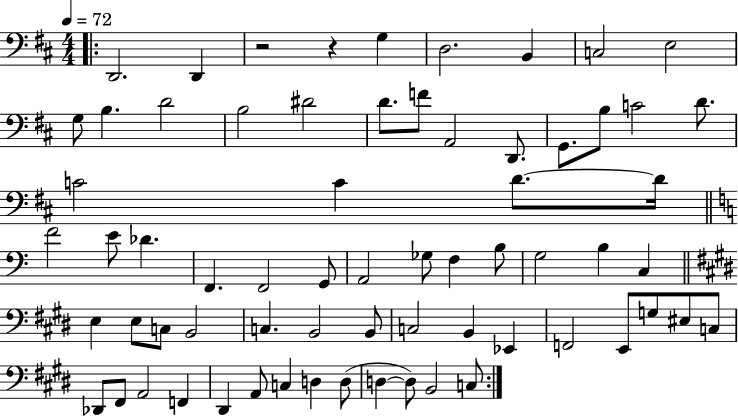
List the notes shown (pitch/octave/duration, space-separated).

D2/h. D2/q R/h R/q G3/q D3/h. B2/q C3/h E3/h G3/e B3/q. D4/h B3/h D#4/h D4/e. F4/e A2/h D2/e. G2/e. B3/e C4/h D4/e. C4/h C4/q D4/e. D4/s F4/h E4/e Db4/q. F2/q. F2/h G2/e A2/h Gb3/e F3/q B3/e G3/h B3/q C3/q E3/q E3/e C3/e B2/h C3/q. B2/h B2/e C3/h B2/q Eb2/q F2/h E2/e G3/e E#3/e C3/e Db2/e F#2/e A2/h F2/q D#2/q A2/e C3/q D3/q D3/e D3/q D3/e B2/h C3/e